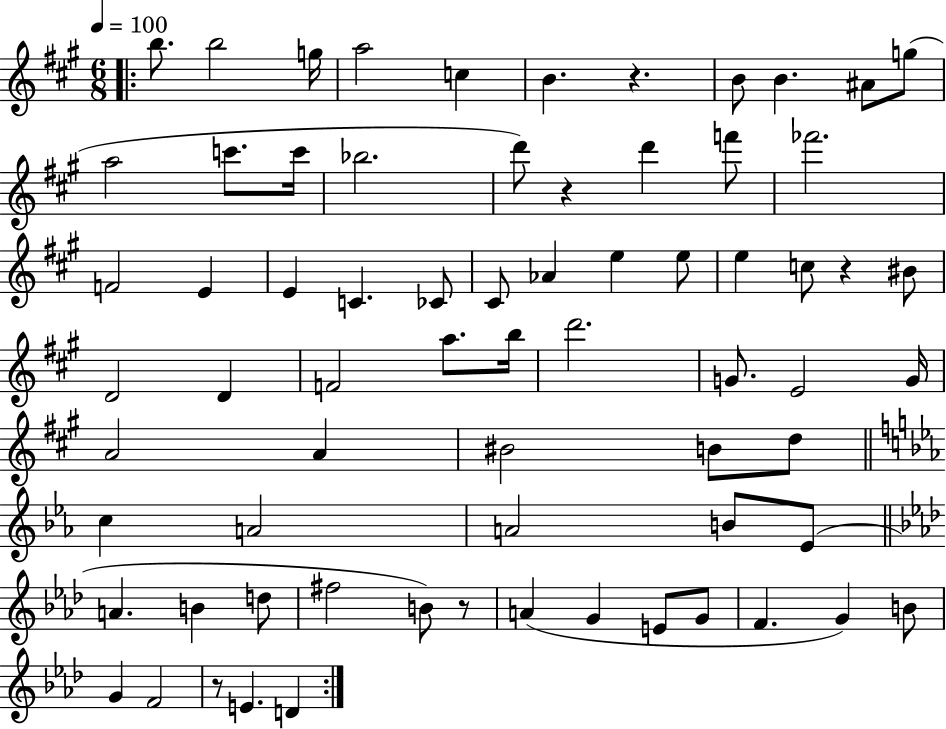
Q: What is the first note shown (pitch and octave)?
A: B5